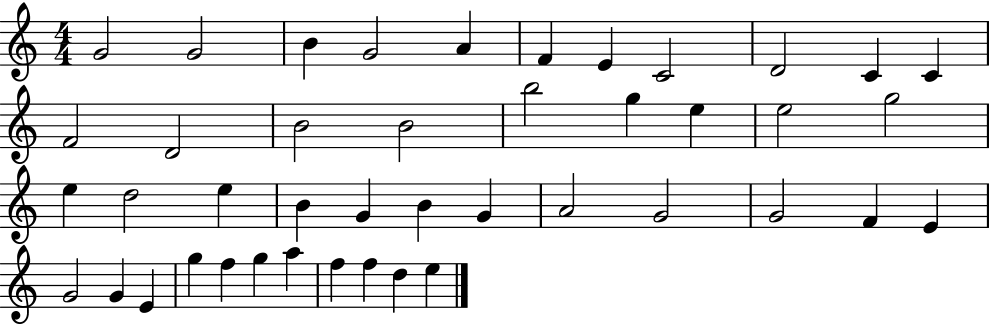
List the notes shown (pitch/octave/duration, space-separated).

G4/h G4/h B4/q G4/h A4/q F4/q E4/q C4/h D4/h C4/q C4/q F4/h D4/h B4/h B4/h B5/h G5/q E5/q E5/h G5/h E5/q D5/h E5/q B4/q G4/q B4/q G4/q A4/h G4/h G4/h F4/q E4/q G4/h G4/q E4/q G5/q F5/q G5/q A5/q F5/q F5/q D5/q E5/q